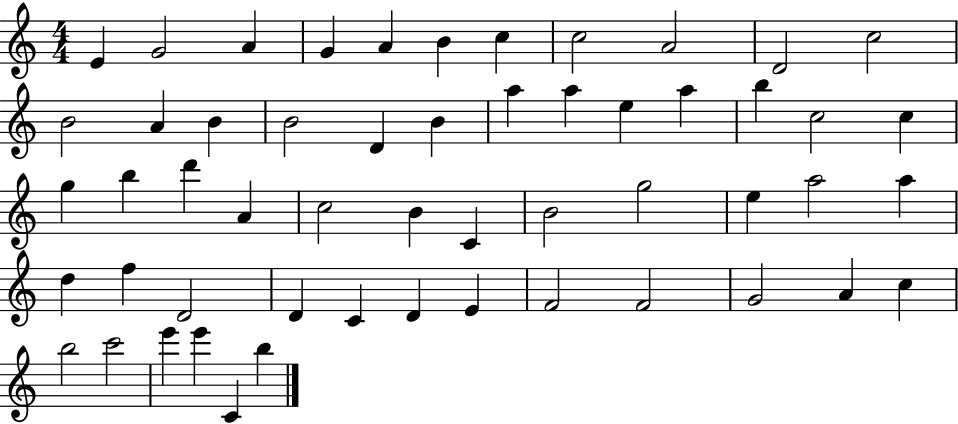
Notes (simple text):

E4/q G4/h A4/q G4/q A4/q B4/q C5/q C5/h A4/h D4/h C5/h B4/h A4/q B4/q B4/h D4/q B4/q A5/q A5/q E5/q A5/q B5/q C5/h C5/q G5/q B5/q D6/q A4/q C5/h B4/q C4/q B4/h G5/h E5/q A5/h A5/q D5/q F5/q D4/h D4/q C4/q D4/q E4/q F4/h F4/h G4/h A4/q C5/q B5/h C6/h E6/q E6/q C4/q B5/q